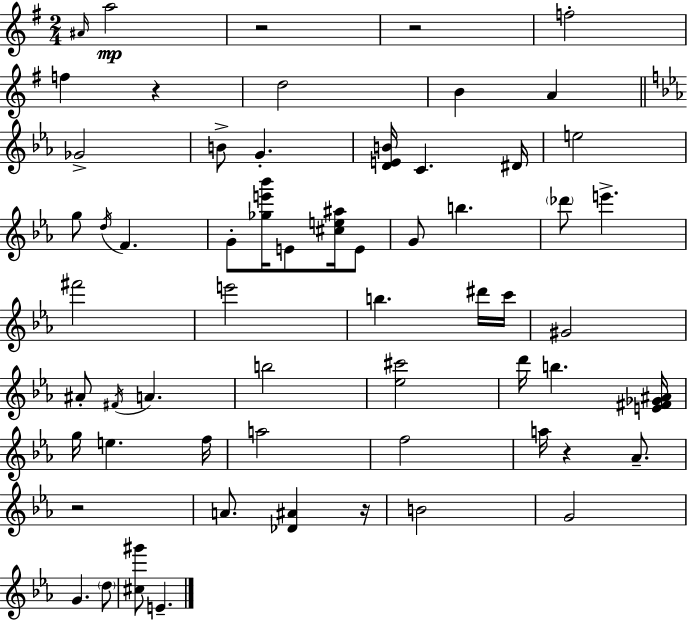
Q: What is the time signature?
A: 2/4